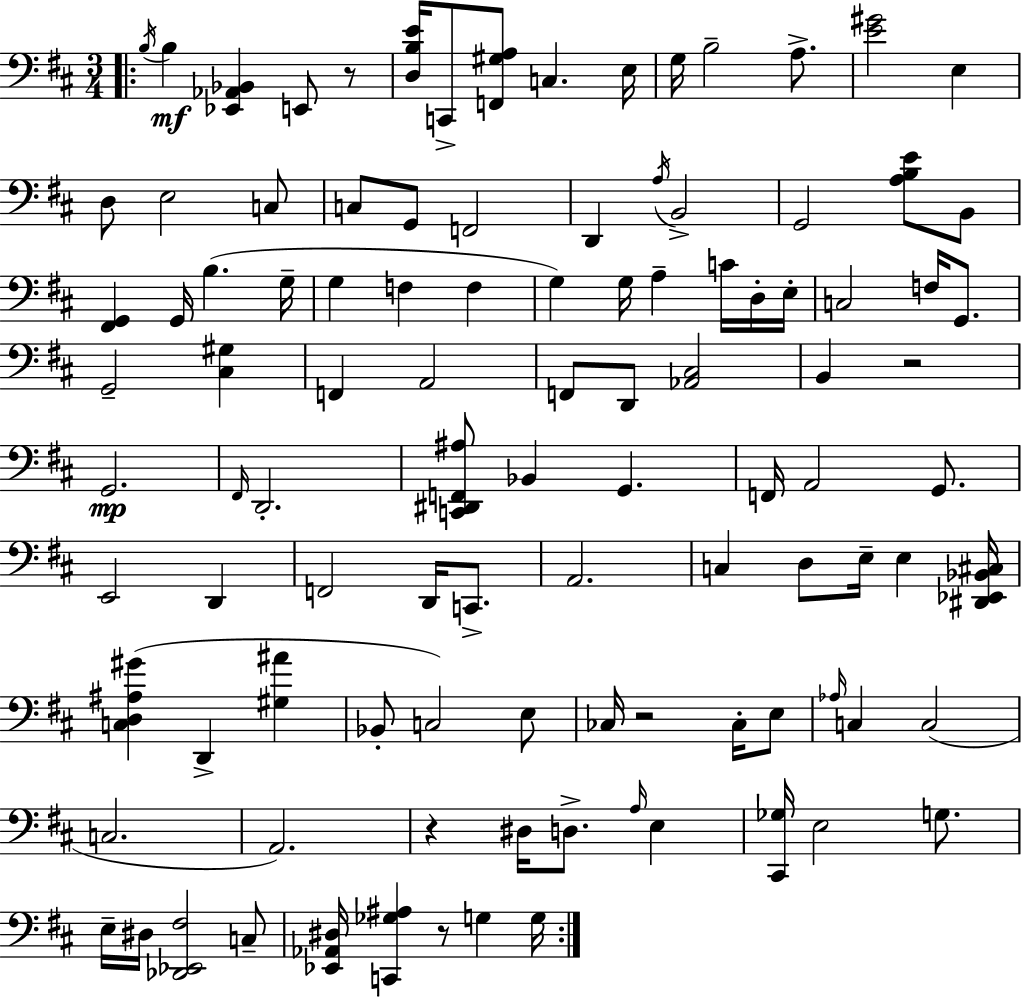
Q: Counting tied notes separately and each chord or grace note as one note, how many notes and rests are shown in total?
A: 104